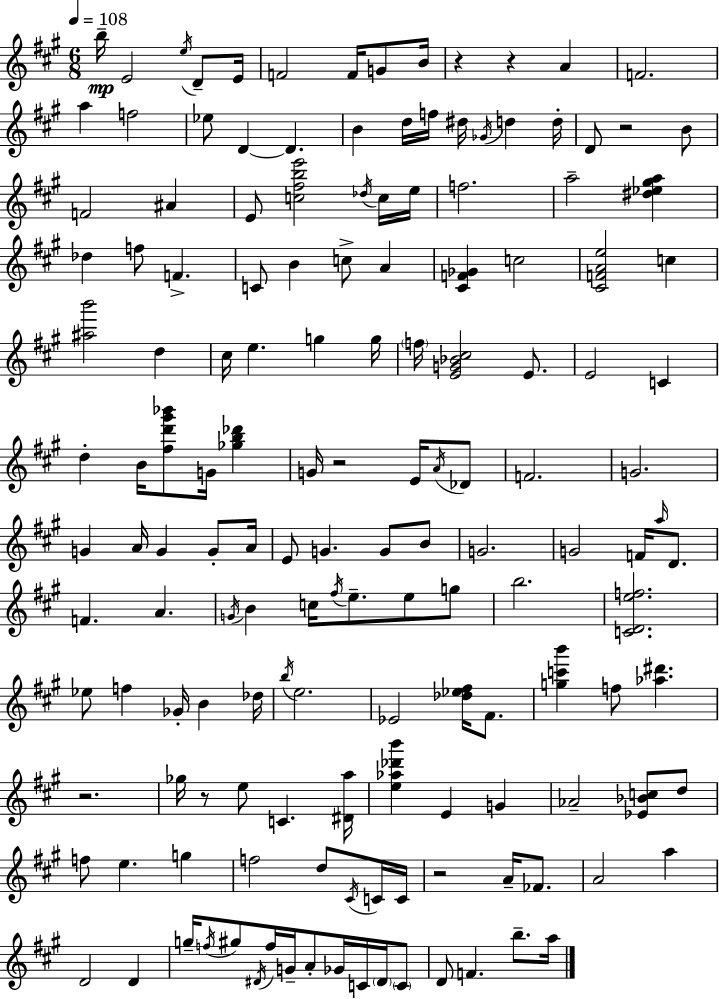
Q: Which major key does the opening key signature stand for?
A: A major